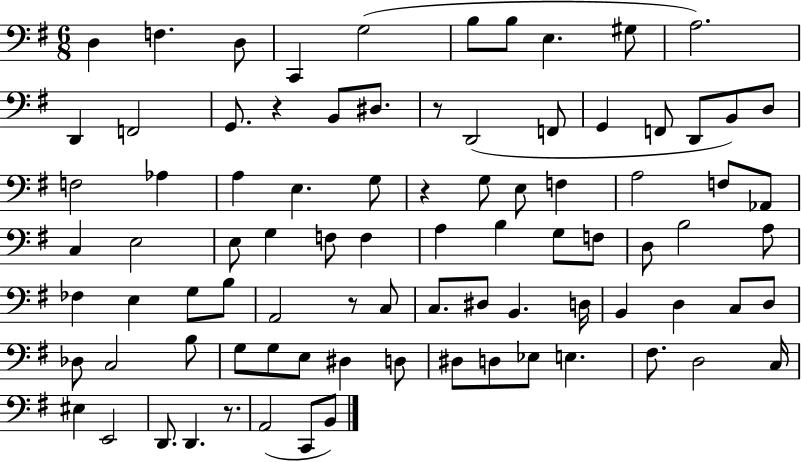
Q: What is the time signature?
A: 6/8